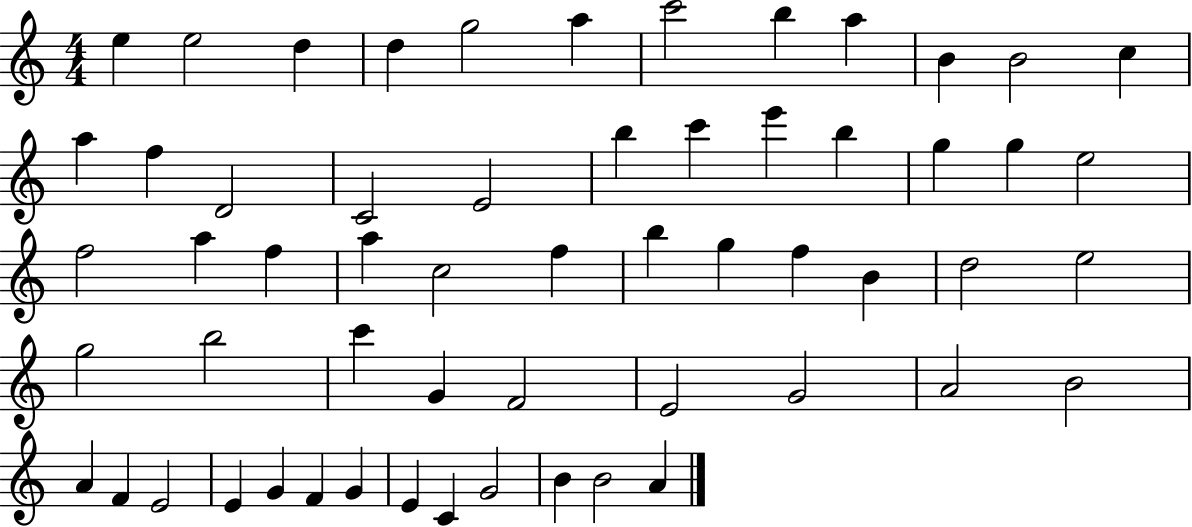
{
  \clef treble
  \numericTimeSignature
  \time 4/4
  \key c \major
  e''4 e''2 d''4 | d''4 g''2 a''4 | c'''2 b''4 a''4 | b'4 b'2 c''4 | \break a''4 f''4 d'2 | c'2 e'2 | b''4 c'''4 e'''4 b''4 | g''4 g''4 e''2 | \break f''2 a''4 f''4 | a''4 c''2 f''4 | b''4 g''4 f''4 b'4 | d''2 e''2 | \break g''2 b''2 | c'''4 g'4 f'2 | e'2 g'2 | a'2 b'2 | \break a'4 f'4 e'2 | e'4 g'4 f'4 g'4 | e'4 c'4 g'2 | b'4 b'2 a'4 | \break \bar "|."
}